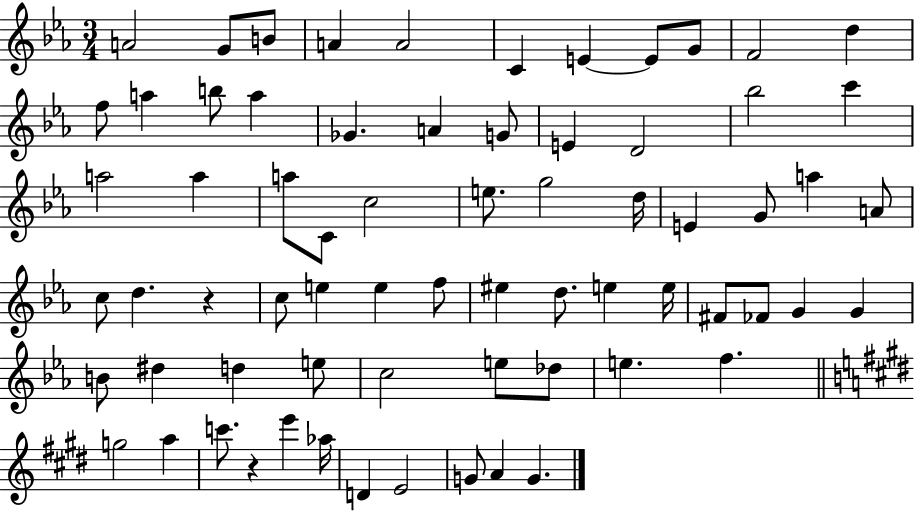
A4/h G4/e B4/e A4/q A4/h C4/q E4/q E4/e G4/e F4/h D5/q F5/e A5/q B5/e A5/q Gb4/q. A4/q G4/e E4/q D4/h Bb5/h C6/q A5/h A5/q A5/e C4/e C5/h E5/e. G5/h D5/s E4/q G4/e A5/q A4/e C5/e D5/q. R/q C5/e E5/q E5/q F5/e E#5/q D5/e. E5/q E5/s F#4/e Fb4/e G4/q G4/q B4/e D#5/q D5/q E5/e C5/h E5/e Db5/e E5/q. F5/q. G5/h A5/q C6/e. R/q E6/q Ab5/s D4/q E4/h G4/e A4/q G4/q.